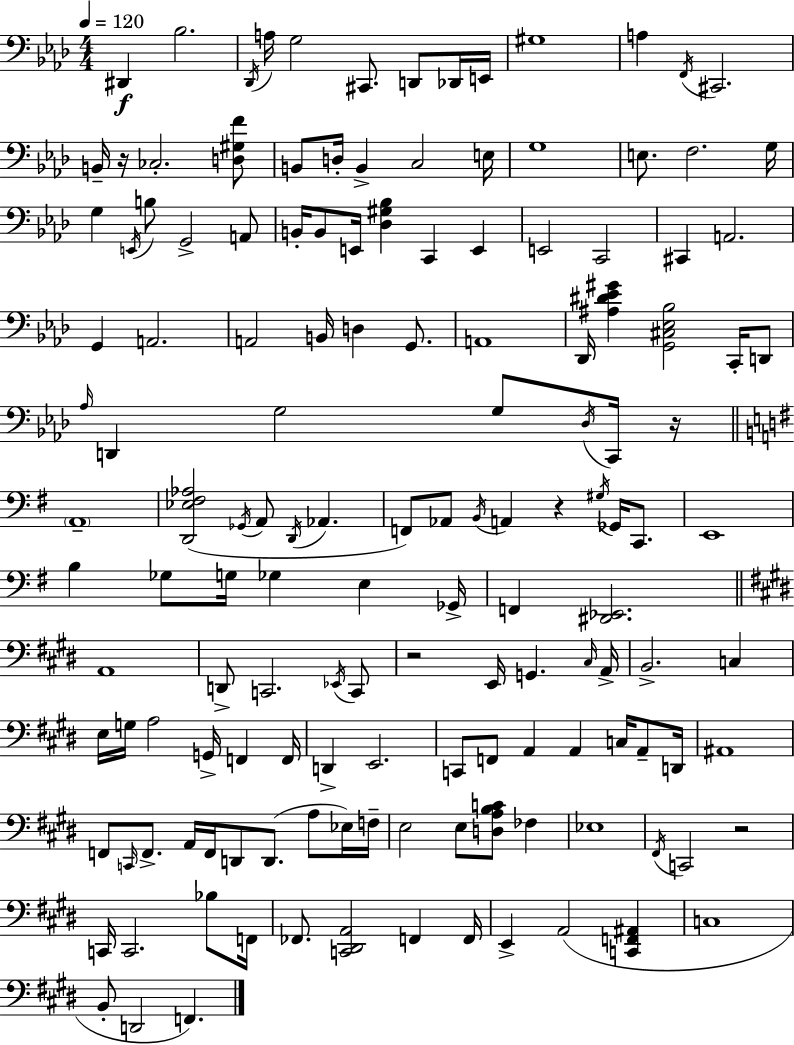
D#2/q Bb3/h. {Db2/s} A3/s G3/h C#2/e. D2/e Db2/s E2/s G#3/w A3/q {F2/s} C#2/h. B2/s R/s Cb3/h. [D3,G#3,F4]/e B2/e D3/s B2/q C3/h E3/s G3/w E3/e. F3/h. G3/s G3/q {E2/s} B3/e G2/h A2/e B2/s B2/e E2/s [Db3,G#3,Bb3]/q C2/q E2/q E2/h C2/h C#2/q A2/h. G2/q A2/h. A2/h B2/s D3/q G2/e. A2/w Db2/s [A#3,D#4,Eb4,G#4]/q [G2,C#3,Eb3,Bb3]/h C2/s D2/e {Ab3/s} D2/q G3/h G3/e {Db3/s} C2/s R/s A2/w [D2,Eb3,F#3,Ab3]/h {Gb2/s} A2/e {D2/s} Ab2/q. F2/e Ab2/e {B2/s} A2/q R/q {G#3/s} Gb2/s C2/e. E2/w B3/q Gb3/e G3/s Gb3/q E3/q Gb2/s F2/q [D#2,Eb2]/h. A2/w D2/e C2/h. {Eb2/s} C2/e R/h E2/s G2/q. {C#3/s} A2/s B2/h. C3/q E3/s G3/s A3/h G2/s F2/q F2/s D2/q E2/h. C2/e F2/e A2/q A2/q C3/s A2/e D2/s A#2/w F2/e {C2/s} F2/e. A2/s F2/s D2/e D2/e. A3/e Eb3/s F3/s E3/h E3/e [D3,A3,B3,C4]/e Fb3/q Eb3/w {F#2/s} C2/h R/h C2/s C2/h. Bb3/e F2/s Fb2/e. [C2,D#2,A2]/h F2/q F2/s E2/q A2/h [C2,F2,A#2]/q C3/w B2/e D2/h F2/q.